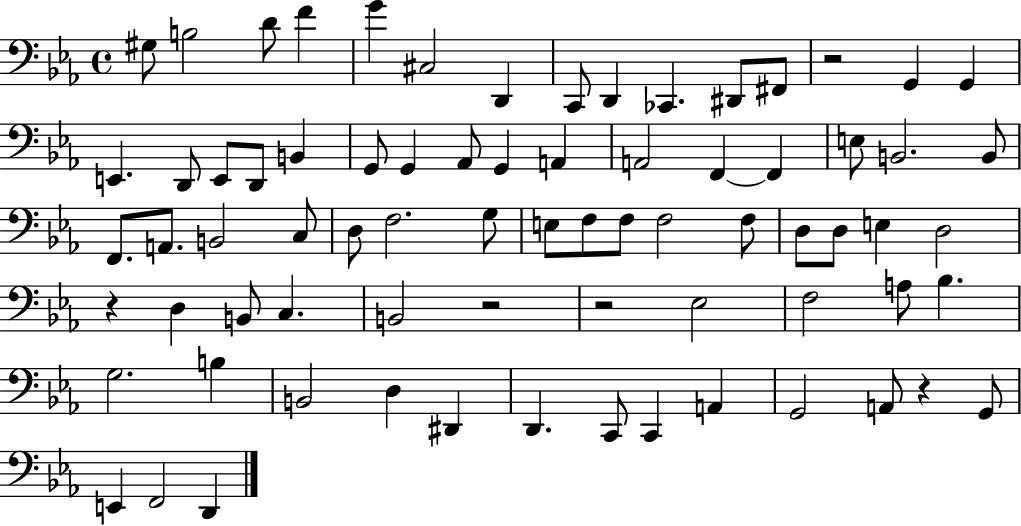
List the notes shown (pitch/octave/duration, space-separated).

G#3/e B3/h D4/e F4/q G4/q C#3/h D2/q C2/e D2/q Cb2/q. D#2/e F#2/e R/h G2/q G2/q E2/q. D2/e E2/e D2/e B2/q G2/e G2/q Ab2/e G2/q A2/q A2/h F2/q F2/q E3/e B2/h. B2/e F2/e. A2/e. B2/h C3/e D3/e F3/h. G3/e E3/e F3/e F3/e F3/h F3/e D3/e D3/e E3/q D3/h R/q D3/q B2/e C3/q. B2/h R/h R/h Eb3/h F3/h A3/e Bb3/q. G3/h. B3/q B2/h D3/q D#2/q D2/q. C2/e C2/q A2/q G2/h A2/e R/q G2/e E2/q F2/h D2/q